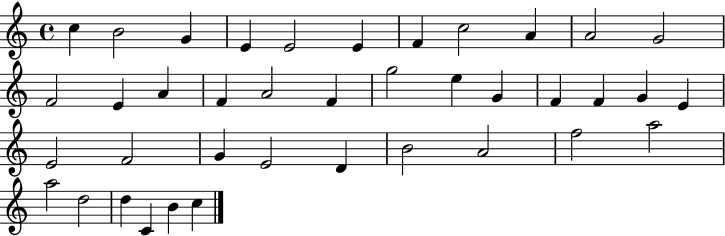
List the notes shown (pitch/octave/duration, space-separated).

C5/q B4/h G4/q E4/q E4/h E4/q F4/q C5/h A4/q A4/h G4/h F4/h E4/q A4/q F4/q A4/h F4/q G5/h E5/q G4/q F4/q F4/q G4/q E4/q E4/h F4/h G4/q E4/h D4/q B4/h A4/h F5/h A5/h A5/h D5/h D5/q C4/q B4/q C5/q